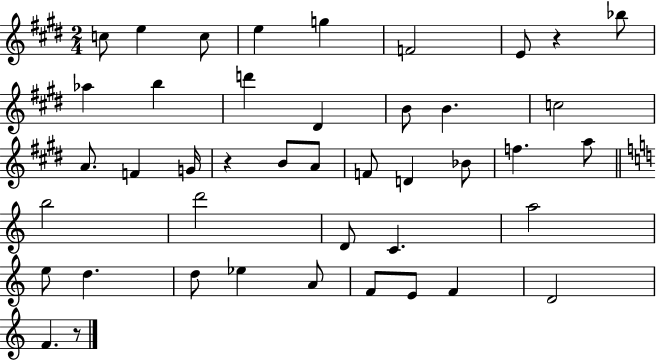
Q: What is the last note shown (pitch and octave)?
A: F4